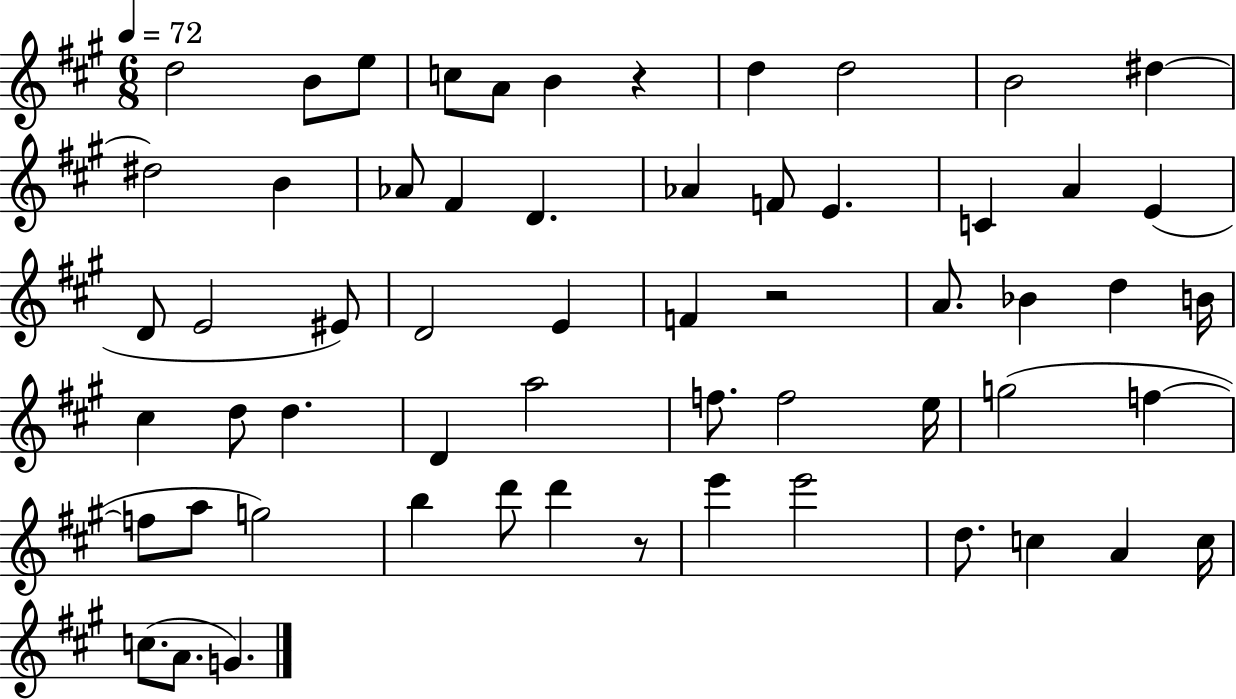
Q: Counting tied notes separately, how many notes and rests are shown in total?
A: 59